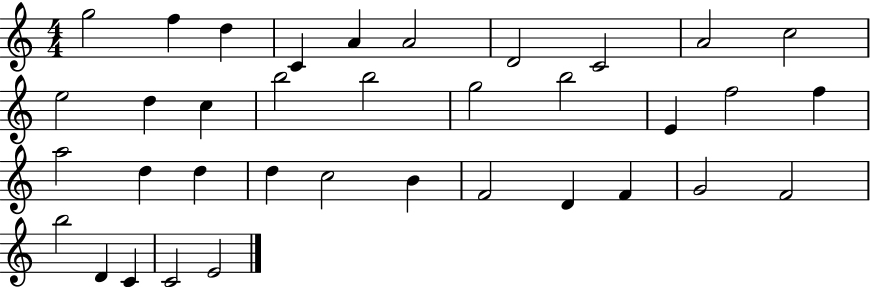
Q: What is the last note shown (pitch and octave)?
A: E4